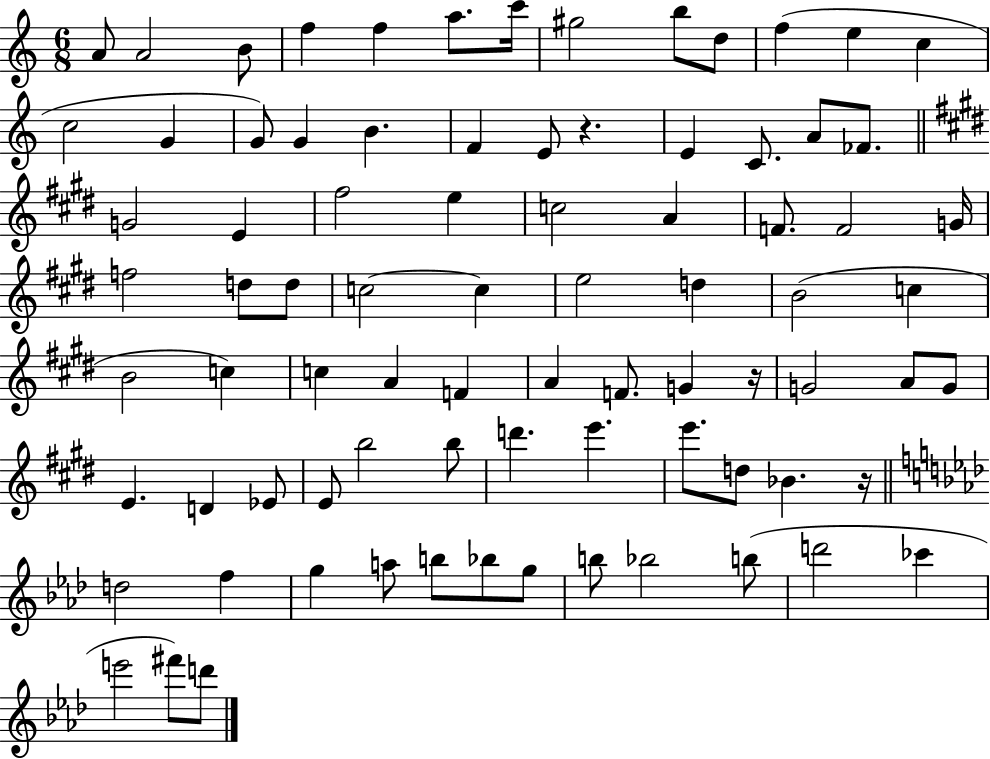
A4/e A4/h B4/e F5/q F5/q A5/e. C6/s G#5/h B5/e D5/e F5/q E5/q C5/q C5/h G4/q G4/e G4/q B4/q. F4/q E4/e R/q. E4/q C4/e. A4/e Fb4/e. G4/h E4/q F#5/h E5/q C5/h A4/q F4/e. F4/h G4/s F5/h D5/e D5/e C5/h C5/q E5/h D5/q B4/h C5/q B4/h C5/q C5/q A4/q F4/q A4/q F4/e. G4/q R/s G4/h A4/e G4/e E4/q. D4/q Eb4/e E4/e B5/h B5/e D6/q. E6/q. E6/e. D5/e Bb4/q. R/s D5/h F5/q G5/q A5/e B5/e Bb5/e G5/e B5/e Bb5/h B5/e D6/h Cb6/q E6/h F#6/e D6/e